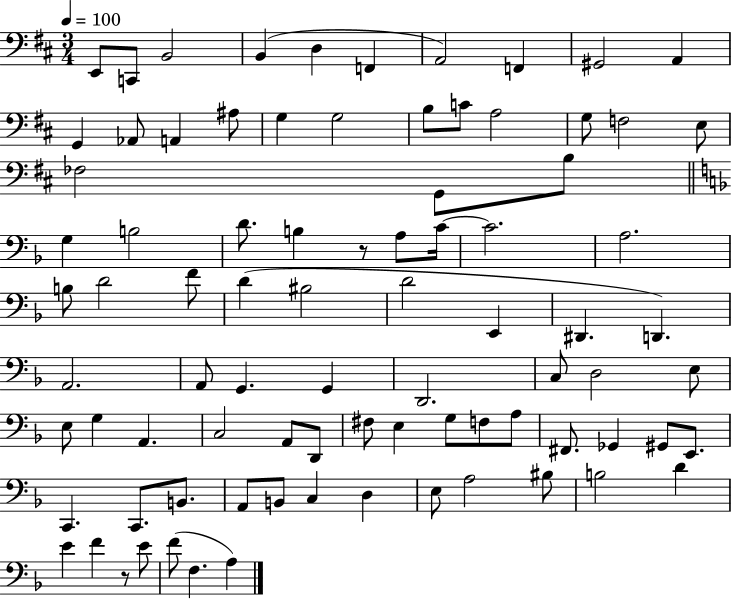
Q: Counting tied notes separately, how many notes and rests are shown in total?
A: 85